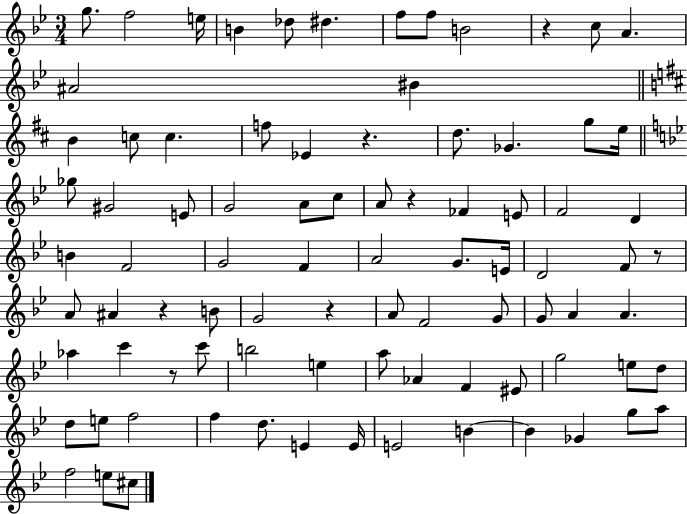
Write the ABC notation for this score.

X:1
T:
M:3/4
L:1/8
K:Bb
g3/2 f4 =e/2 | =B2 _d ^d3 | f f =B4 | z2 c A3 |
^A4 ^B2 ||
K:D
B2 =c =c3 | =f _E2 z3 | d3/2 _G3 =g e/2 ||
K:Bb
_g ^G4 =E | G4 A c | A z2 _F2 =E | F4 D2 |
=B2 F4 | G4 F2 | A4 G3/2 =E/2 | D4 F z |
A ^A2 z2 =B | G4 z2 | A F4 G | G A2 A3 |
_a2 c'2 z c' | =b4 =e2 | a _A2 F2 ^E | g4 =e d |
d =e f4 | f2 d3/2 =E2 =E/2 | =E4 =B2- | =B2 _G2 =g a |
f4 =e ^c |]